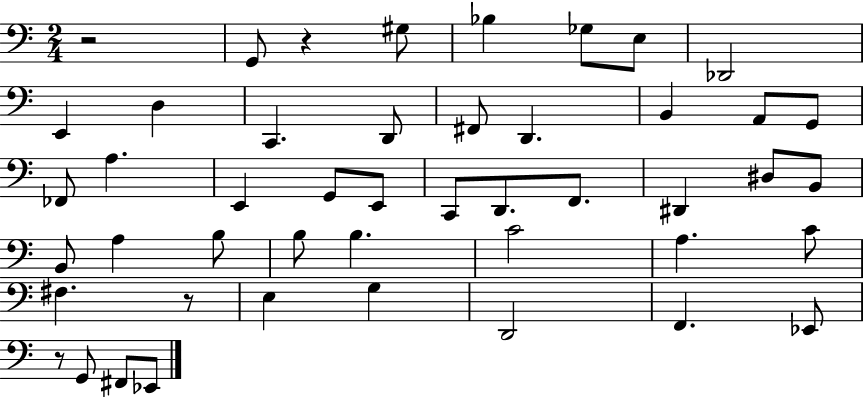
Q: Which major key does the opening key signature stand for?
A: C major